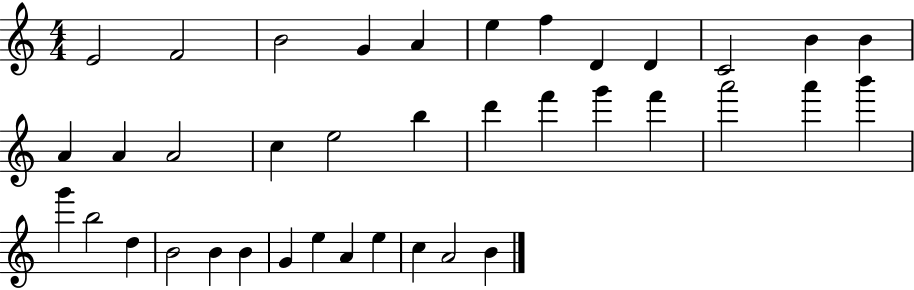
E4/h F4/h B4/h G4/q A4/q E5/q F5/q D4/q D4/q C4/h B4/q B4/q A4/q A4/q A4/h C5/q E5/h B5/q D6/q F6/q G6/q F6/q A6/h A6/q B6/q G6/q B5/h D5/q B4/h B4/q B4/q G4/q E5/q A4/q E5/q C5/q A4/h B4/q